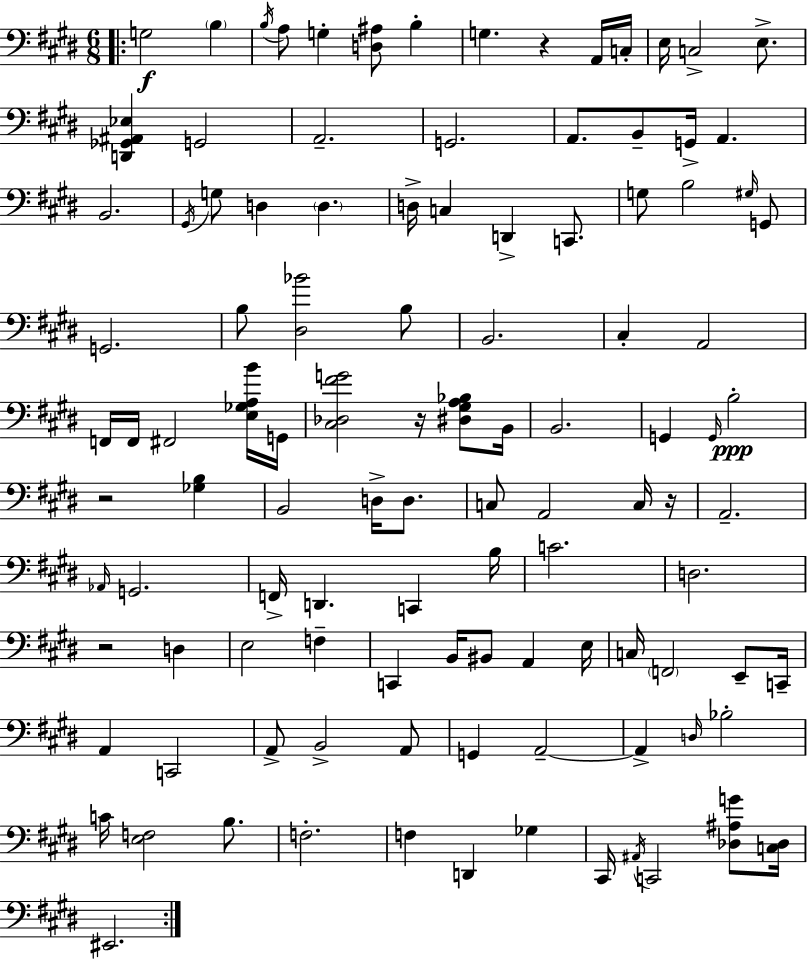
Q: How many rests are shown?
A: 5